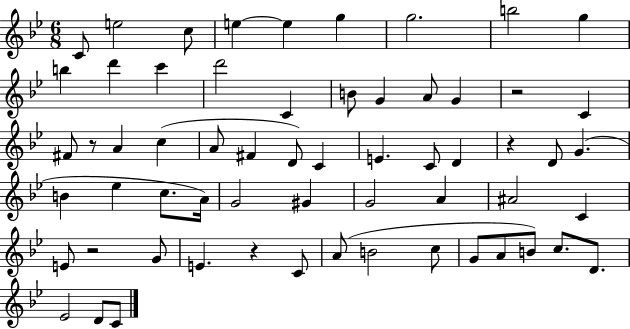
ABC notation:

X:1
T:
M:6/8
L:1/8
K:Bb
C =e4 c | =e2- =e2 g2 | g6 | =b4 g2 |
=b2 d'2 c'2 | d'4 C2 | =B G2 A G2 | z4 C2 |
^F z A2 (c2 | A ^F2 D) C2 | =E3 C D2 | z2 D (G3 |
=B2 e2 c3/2 A/2) | G4 ^G2 | G4 A2 | ^A4 C2 |
=E z4 G | =E3 z2 C | (A =B4 c | G A =B) c3/2 D3/2 |
E4 D C |]